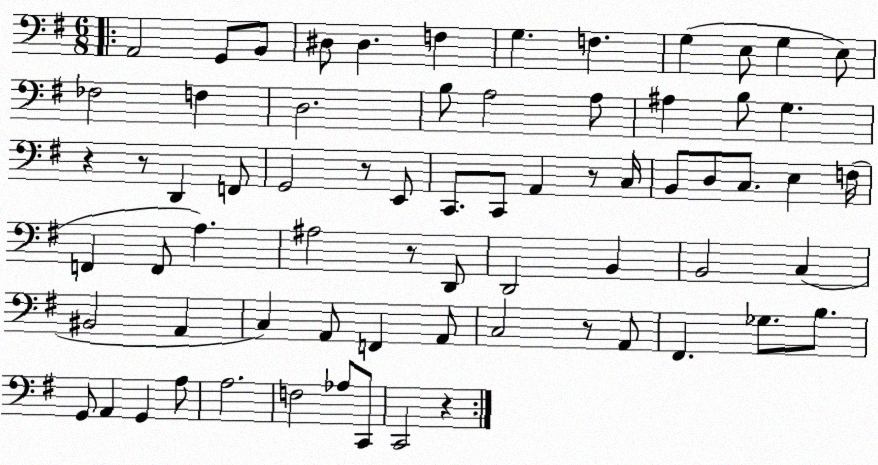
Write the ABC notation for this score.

X:1
T:
M:6/8
L:1/8
K:G clef=bass
|: A,,4 G,, B,, | ^D, ^D,3 =F,2 | G,3 =F,3 | (G,2 E, G,2 E,) |
_F,4 =F,2 | D,6 | B, A,4 A, | ^A,2 B, G,3 |
z2 z D,,2 =F,, | G,,4 z E,, | C,,3/2 C,, A,,2 z C,/2 | B,, D, C,3/2 E,2 (=F,/2 |
=F,,2 =F,, A,3) | ^A,4 z D,, | D,,4 B,,2 | B,,4 (C,2 |
^B,,4 A,,2 | C,2) A,, =F,,2 A,, | C,4 z A,, | F,,3 _G,3/2 B,3/2 |
G,, A,,2 G,,2 A, | A,6 | =F,4 _A, C,, | C,,4 z2 :|